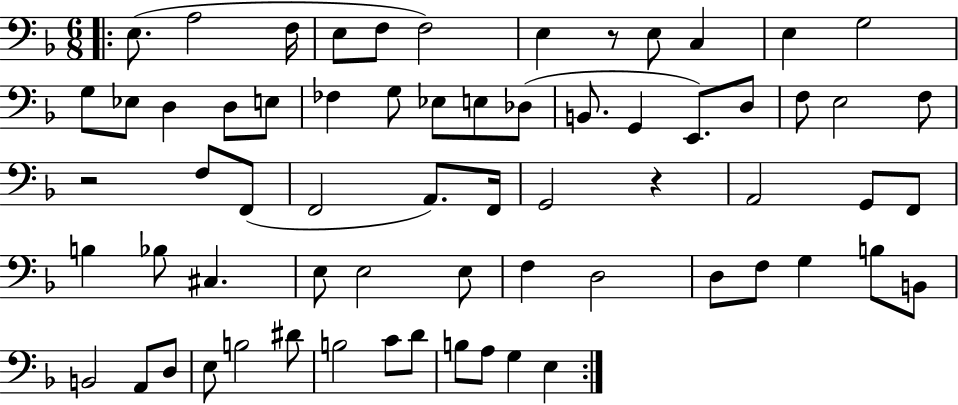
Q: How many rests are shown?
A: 3